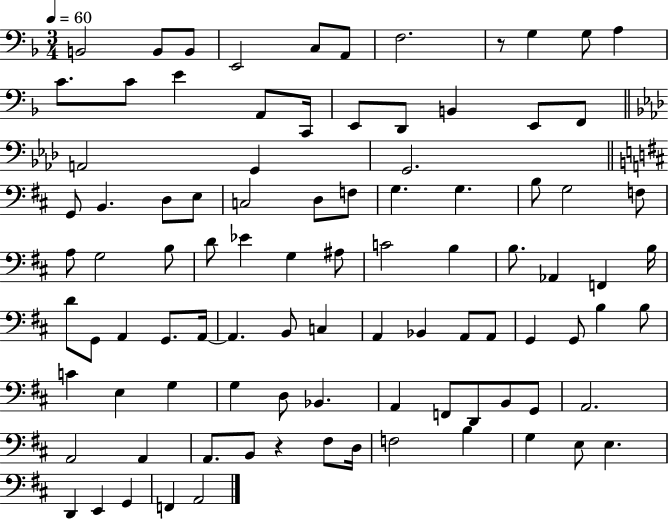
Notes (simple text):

B2/h B2/e B2/e E2/h C3/e A2/e F3/h. R/e G3/q G3/e A3/q C4/e. C4/e E4/q A2/e C2/s E2/e D2/e B2/q E2/e F2/e A2/h G2/q G2/h. G2/e B2/q. D3/e E3/e C3/h D3/e F3/e G3/q. G3/q. B3/e G3/h F3/e A3/e G3/h B3/e D4/e Eb4/q G3/q A#3/e C4/h B3/q B3/e. Ab2/q F2/q B3/s D4/e G2/e A2/q G2/e. A2/s A2/q. B2/e C3/q A2/q Bb2/q A2/e A2/e G2/q G2/e B3/q B3/e C4/q E3/q G3/q G3/q D3/e Bb2/q. A2/q F2/e D2/e B2/e G2/e A2/h. A2/h A2/q A2/e. B2/e R/q F#3/e D3/s F3/h B3/q G3/q E3/e E3/q. D2/q E2/q G2/q F2/q A2/h